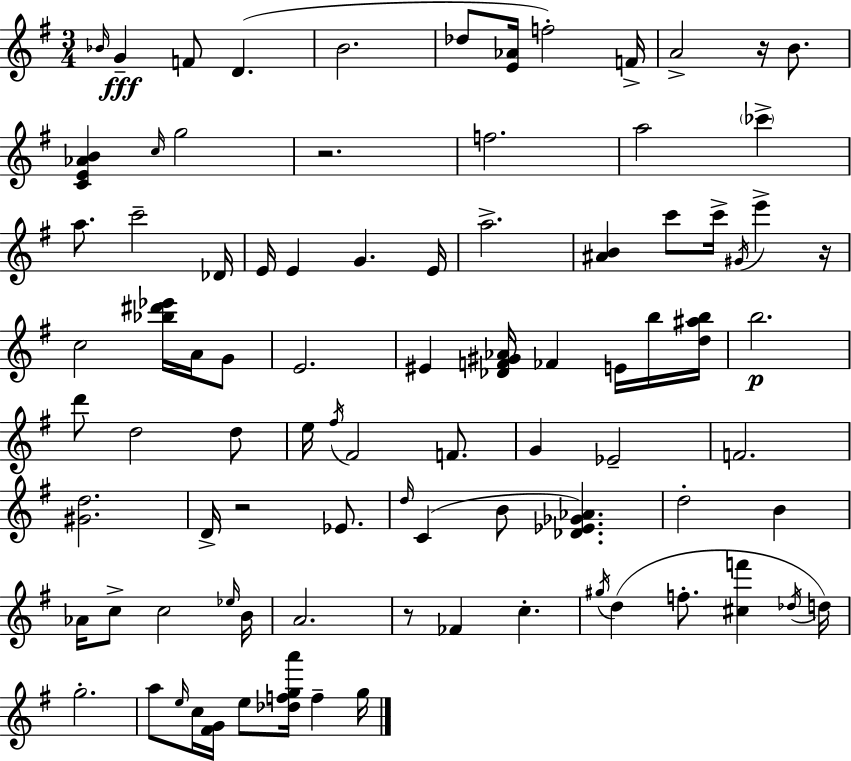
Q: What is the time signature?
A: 3/4